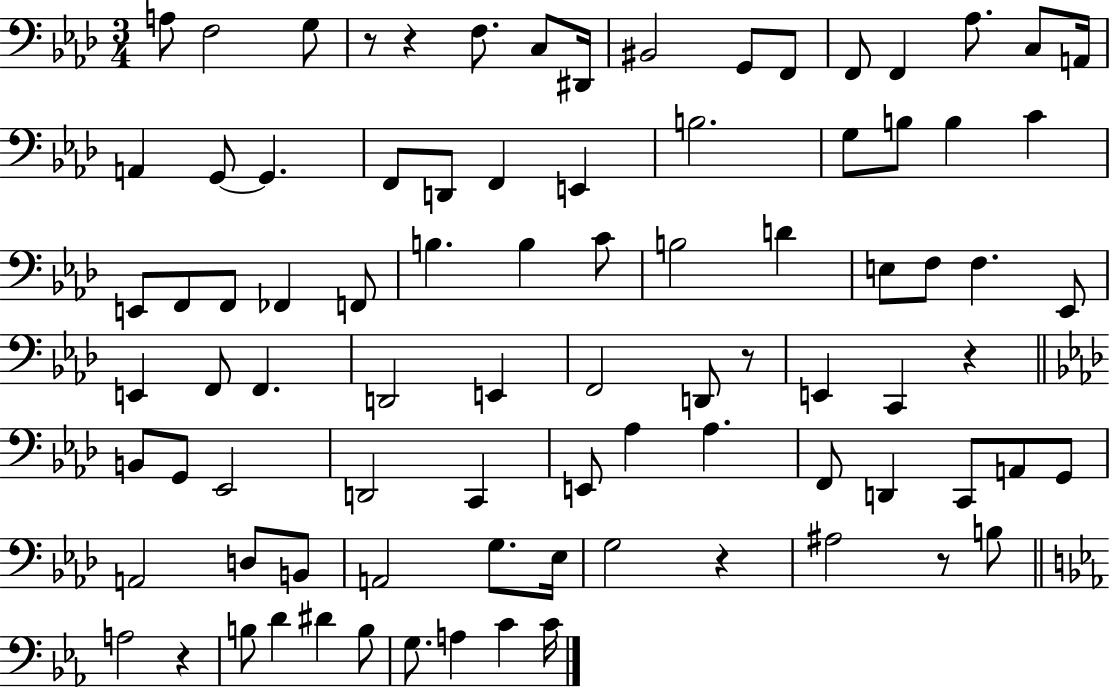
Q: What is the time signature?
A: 3/4